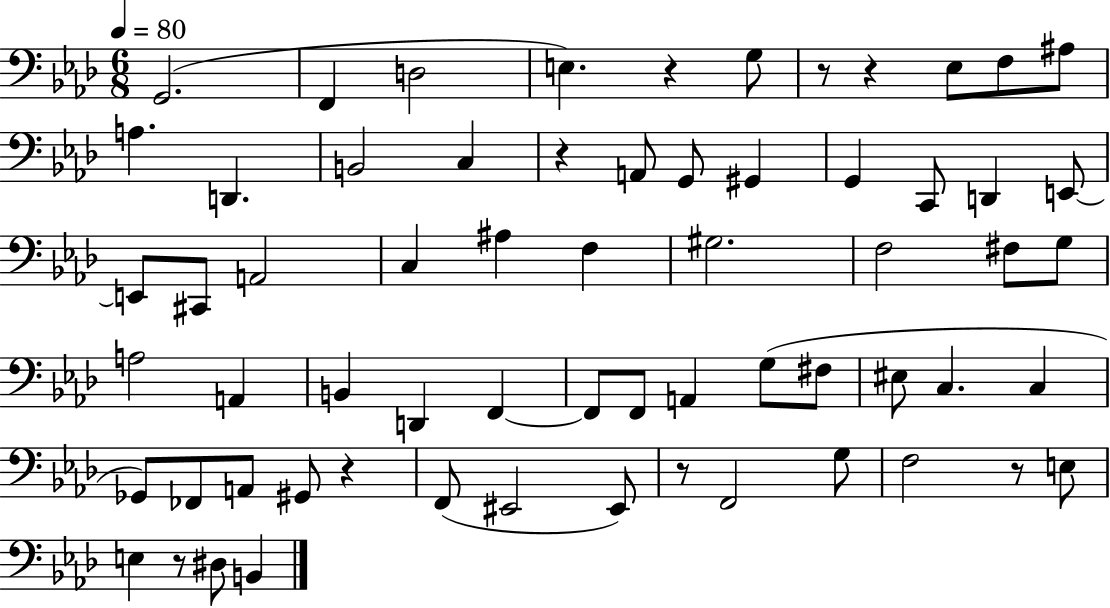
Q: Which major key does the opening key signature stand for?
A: Ab major